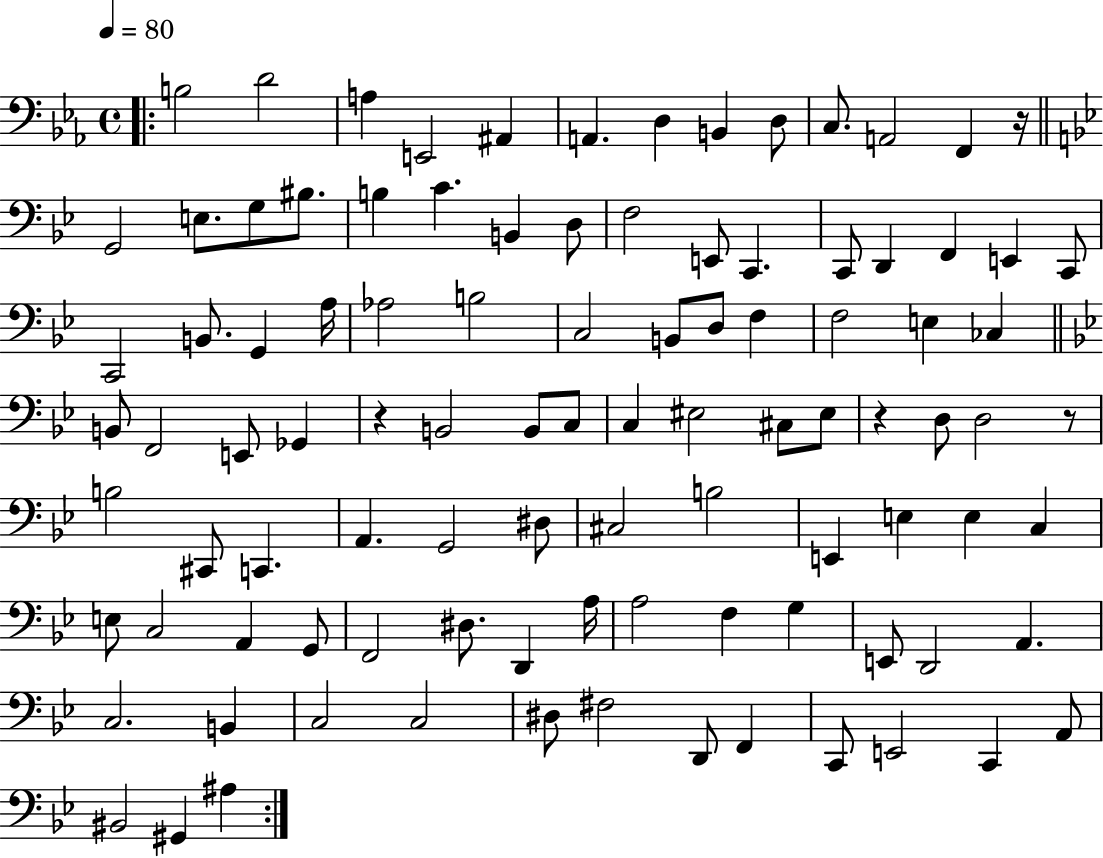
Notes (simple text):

B3/h D4/h A3/q E2/h A#2/q A2/q. D3/q B2/q D3/e C3/e. A2/h F2/q R/s G2/h E3/e. G3/e B#3/e. B3/q C4/q. B2/q D3/e F3/h E2/e C2/q. C2/e D2/q F2/q E2/q C2/e C2/h B2/e. G2/q A3/s Ab3/h B3/h C3/h B2/e D3/e F3/q F3/h E3/q Cb3/q B2/e F2/h E2/e Gb2/q R/q B2/h B2/e C3/e C3/q E#3/h C#3/e E#3/e R/q D3/e D3/h R/e B3/h C#2/e C2/q. A2/q. G2/h D#3/e C#3/h B3/h E2/q E3/q E3/q C3/q E3/e C3/h A2/q G2/e F2/h D#3/e. D2/q A3/s A3/h F3/q G3/q E2/e D2/h A2/q. C3/h. B2/q C3/h C3/h D#3/e F#3/h D2/e F2/q C2/e E2/h C2/q A2/e B#2/h G#2/q A#3/q